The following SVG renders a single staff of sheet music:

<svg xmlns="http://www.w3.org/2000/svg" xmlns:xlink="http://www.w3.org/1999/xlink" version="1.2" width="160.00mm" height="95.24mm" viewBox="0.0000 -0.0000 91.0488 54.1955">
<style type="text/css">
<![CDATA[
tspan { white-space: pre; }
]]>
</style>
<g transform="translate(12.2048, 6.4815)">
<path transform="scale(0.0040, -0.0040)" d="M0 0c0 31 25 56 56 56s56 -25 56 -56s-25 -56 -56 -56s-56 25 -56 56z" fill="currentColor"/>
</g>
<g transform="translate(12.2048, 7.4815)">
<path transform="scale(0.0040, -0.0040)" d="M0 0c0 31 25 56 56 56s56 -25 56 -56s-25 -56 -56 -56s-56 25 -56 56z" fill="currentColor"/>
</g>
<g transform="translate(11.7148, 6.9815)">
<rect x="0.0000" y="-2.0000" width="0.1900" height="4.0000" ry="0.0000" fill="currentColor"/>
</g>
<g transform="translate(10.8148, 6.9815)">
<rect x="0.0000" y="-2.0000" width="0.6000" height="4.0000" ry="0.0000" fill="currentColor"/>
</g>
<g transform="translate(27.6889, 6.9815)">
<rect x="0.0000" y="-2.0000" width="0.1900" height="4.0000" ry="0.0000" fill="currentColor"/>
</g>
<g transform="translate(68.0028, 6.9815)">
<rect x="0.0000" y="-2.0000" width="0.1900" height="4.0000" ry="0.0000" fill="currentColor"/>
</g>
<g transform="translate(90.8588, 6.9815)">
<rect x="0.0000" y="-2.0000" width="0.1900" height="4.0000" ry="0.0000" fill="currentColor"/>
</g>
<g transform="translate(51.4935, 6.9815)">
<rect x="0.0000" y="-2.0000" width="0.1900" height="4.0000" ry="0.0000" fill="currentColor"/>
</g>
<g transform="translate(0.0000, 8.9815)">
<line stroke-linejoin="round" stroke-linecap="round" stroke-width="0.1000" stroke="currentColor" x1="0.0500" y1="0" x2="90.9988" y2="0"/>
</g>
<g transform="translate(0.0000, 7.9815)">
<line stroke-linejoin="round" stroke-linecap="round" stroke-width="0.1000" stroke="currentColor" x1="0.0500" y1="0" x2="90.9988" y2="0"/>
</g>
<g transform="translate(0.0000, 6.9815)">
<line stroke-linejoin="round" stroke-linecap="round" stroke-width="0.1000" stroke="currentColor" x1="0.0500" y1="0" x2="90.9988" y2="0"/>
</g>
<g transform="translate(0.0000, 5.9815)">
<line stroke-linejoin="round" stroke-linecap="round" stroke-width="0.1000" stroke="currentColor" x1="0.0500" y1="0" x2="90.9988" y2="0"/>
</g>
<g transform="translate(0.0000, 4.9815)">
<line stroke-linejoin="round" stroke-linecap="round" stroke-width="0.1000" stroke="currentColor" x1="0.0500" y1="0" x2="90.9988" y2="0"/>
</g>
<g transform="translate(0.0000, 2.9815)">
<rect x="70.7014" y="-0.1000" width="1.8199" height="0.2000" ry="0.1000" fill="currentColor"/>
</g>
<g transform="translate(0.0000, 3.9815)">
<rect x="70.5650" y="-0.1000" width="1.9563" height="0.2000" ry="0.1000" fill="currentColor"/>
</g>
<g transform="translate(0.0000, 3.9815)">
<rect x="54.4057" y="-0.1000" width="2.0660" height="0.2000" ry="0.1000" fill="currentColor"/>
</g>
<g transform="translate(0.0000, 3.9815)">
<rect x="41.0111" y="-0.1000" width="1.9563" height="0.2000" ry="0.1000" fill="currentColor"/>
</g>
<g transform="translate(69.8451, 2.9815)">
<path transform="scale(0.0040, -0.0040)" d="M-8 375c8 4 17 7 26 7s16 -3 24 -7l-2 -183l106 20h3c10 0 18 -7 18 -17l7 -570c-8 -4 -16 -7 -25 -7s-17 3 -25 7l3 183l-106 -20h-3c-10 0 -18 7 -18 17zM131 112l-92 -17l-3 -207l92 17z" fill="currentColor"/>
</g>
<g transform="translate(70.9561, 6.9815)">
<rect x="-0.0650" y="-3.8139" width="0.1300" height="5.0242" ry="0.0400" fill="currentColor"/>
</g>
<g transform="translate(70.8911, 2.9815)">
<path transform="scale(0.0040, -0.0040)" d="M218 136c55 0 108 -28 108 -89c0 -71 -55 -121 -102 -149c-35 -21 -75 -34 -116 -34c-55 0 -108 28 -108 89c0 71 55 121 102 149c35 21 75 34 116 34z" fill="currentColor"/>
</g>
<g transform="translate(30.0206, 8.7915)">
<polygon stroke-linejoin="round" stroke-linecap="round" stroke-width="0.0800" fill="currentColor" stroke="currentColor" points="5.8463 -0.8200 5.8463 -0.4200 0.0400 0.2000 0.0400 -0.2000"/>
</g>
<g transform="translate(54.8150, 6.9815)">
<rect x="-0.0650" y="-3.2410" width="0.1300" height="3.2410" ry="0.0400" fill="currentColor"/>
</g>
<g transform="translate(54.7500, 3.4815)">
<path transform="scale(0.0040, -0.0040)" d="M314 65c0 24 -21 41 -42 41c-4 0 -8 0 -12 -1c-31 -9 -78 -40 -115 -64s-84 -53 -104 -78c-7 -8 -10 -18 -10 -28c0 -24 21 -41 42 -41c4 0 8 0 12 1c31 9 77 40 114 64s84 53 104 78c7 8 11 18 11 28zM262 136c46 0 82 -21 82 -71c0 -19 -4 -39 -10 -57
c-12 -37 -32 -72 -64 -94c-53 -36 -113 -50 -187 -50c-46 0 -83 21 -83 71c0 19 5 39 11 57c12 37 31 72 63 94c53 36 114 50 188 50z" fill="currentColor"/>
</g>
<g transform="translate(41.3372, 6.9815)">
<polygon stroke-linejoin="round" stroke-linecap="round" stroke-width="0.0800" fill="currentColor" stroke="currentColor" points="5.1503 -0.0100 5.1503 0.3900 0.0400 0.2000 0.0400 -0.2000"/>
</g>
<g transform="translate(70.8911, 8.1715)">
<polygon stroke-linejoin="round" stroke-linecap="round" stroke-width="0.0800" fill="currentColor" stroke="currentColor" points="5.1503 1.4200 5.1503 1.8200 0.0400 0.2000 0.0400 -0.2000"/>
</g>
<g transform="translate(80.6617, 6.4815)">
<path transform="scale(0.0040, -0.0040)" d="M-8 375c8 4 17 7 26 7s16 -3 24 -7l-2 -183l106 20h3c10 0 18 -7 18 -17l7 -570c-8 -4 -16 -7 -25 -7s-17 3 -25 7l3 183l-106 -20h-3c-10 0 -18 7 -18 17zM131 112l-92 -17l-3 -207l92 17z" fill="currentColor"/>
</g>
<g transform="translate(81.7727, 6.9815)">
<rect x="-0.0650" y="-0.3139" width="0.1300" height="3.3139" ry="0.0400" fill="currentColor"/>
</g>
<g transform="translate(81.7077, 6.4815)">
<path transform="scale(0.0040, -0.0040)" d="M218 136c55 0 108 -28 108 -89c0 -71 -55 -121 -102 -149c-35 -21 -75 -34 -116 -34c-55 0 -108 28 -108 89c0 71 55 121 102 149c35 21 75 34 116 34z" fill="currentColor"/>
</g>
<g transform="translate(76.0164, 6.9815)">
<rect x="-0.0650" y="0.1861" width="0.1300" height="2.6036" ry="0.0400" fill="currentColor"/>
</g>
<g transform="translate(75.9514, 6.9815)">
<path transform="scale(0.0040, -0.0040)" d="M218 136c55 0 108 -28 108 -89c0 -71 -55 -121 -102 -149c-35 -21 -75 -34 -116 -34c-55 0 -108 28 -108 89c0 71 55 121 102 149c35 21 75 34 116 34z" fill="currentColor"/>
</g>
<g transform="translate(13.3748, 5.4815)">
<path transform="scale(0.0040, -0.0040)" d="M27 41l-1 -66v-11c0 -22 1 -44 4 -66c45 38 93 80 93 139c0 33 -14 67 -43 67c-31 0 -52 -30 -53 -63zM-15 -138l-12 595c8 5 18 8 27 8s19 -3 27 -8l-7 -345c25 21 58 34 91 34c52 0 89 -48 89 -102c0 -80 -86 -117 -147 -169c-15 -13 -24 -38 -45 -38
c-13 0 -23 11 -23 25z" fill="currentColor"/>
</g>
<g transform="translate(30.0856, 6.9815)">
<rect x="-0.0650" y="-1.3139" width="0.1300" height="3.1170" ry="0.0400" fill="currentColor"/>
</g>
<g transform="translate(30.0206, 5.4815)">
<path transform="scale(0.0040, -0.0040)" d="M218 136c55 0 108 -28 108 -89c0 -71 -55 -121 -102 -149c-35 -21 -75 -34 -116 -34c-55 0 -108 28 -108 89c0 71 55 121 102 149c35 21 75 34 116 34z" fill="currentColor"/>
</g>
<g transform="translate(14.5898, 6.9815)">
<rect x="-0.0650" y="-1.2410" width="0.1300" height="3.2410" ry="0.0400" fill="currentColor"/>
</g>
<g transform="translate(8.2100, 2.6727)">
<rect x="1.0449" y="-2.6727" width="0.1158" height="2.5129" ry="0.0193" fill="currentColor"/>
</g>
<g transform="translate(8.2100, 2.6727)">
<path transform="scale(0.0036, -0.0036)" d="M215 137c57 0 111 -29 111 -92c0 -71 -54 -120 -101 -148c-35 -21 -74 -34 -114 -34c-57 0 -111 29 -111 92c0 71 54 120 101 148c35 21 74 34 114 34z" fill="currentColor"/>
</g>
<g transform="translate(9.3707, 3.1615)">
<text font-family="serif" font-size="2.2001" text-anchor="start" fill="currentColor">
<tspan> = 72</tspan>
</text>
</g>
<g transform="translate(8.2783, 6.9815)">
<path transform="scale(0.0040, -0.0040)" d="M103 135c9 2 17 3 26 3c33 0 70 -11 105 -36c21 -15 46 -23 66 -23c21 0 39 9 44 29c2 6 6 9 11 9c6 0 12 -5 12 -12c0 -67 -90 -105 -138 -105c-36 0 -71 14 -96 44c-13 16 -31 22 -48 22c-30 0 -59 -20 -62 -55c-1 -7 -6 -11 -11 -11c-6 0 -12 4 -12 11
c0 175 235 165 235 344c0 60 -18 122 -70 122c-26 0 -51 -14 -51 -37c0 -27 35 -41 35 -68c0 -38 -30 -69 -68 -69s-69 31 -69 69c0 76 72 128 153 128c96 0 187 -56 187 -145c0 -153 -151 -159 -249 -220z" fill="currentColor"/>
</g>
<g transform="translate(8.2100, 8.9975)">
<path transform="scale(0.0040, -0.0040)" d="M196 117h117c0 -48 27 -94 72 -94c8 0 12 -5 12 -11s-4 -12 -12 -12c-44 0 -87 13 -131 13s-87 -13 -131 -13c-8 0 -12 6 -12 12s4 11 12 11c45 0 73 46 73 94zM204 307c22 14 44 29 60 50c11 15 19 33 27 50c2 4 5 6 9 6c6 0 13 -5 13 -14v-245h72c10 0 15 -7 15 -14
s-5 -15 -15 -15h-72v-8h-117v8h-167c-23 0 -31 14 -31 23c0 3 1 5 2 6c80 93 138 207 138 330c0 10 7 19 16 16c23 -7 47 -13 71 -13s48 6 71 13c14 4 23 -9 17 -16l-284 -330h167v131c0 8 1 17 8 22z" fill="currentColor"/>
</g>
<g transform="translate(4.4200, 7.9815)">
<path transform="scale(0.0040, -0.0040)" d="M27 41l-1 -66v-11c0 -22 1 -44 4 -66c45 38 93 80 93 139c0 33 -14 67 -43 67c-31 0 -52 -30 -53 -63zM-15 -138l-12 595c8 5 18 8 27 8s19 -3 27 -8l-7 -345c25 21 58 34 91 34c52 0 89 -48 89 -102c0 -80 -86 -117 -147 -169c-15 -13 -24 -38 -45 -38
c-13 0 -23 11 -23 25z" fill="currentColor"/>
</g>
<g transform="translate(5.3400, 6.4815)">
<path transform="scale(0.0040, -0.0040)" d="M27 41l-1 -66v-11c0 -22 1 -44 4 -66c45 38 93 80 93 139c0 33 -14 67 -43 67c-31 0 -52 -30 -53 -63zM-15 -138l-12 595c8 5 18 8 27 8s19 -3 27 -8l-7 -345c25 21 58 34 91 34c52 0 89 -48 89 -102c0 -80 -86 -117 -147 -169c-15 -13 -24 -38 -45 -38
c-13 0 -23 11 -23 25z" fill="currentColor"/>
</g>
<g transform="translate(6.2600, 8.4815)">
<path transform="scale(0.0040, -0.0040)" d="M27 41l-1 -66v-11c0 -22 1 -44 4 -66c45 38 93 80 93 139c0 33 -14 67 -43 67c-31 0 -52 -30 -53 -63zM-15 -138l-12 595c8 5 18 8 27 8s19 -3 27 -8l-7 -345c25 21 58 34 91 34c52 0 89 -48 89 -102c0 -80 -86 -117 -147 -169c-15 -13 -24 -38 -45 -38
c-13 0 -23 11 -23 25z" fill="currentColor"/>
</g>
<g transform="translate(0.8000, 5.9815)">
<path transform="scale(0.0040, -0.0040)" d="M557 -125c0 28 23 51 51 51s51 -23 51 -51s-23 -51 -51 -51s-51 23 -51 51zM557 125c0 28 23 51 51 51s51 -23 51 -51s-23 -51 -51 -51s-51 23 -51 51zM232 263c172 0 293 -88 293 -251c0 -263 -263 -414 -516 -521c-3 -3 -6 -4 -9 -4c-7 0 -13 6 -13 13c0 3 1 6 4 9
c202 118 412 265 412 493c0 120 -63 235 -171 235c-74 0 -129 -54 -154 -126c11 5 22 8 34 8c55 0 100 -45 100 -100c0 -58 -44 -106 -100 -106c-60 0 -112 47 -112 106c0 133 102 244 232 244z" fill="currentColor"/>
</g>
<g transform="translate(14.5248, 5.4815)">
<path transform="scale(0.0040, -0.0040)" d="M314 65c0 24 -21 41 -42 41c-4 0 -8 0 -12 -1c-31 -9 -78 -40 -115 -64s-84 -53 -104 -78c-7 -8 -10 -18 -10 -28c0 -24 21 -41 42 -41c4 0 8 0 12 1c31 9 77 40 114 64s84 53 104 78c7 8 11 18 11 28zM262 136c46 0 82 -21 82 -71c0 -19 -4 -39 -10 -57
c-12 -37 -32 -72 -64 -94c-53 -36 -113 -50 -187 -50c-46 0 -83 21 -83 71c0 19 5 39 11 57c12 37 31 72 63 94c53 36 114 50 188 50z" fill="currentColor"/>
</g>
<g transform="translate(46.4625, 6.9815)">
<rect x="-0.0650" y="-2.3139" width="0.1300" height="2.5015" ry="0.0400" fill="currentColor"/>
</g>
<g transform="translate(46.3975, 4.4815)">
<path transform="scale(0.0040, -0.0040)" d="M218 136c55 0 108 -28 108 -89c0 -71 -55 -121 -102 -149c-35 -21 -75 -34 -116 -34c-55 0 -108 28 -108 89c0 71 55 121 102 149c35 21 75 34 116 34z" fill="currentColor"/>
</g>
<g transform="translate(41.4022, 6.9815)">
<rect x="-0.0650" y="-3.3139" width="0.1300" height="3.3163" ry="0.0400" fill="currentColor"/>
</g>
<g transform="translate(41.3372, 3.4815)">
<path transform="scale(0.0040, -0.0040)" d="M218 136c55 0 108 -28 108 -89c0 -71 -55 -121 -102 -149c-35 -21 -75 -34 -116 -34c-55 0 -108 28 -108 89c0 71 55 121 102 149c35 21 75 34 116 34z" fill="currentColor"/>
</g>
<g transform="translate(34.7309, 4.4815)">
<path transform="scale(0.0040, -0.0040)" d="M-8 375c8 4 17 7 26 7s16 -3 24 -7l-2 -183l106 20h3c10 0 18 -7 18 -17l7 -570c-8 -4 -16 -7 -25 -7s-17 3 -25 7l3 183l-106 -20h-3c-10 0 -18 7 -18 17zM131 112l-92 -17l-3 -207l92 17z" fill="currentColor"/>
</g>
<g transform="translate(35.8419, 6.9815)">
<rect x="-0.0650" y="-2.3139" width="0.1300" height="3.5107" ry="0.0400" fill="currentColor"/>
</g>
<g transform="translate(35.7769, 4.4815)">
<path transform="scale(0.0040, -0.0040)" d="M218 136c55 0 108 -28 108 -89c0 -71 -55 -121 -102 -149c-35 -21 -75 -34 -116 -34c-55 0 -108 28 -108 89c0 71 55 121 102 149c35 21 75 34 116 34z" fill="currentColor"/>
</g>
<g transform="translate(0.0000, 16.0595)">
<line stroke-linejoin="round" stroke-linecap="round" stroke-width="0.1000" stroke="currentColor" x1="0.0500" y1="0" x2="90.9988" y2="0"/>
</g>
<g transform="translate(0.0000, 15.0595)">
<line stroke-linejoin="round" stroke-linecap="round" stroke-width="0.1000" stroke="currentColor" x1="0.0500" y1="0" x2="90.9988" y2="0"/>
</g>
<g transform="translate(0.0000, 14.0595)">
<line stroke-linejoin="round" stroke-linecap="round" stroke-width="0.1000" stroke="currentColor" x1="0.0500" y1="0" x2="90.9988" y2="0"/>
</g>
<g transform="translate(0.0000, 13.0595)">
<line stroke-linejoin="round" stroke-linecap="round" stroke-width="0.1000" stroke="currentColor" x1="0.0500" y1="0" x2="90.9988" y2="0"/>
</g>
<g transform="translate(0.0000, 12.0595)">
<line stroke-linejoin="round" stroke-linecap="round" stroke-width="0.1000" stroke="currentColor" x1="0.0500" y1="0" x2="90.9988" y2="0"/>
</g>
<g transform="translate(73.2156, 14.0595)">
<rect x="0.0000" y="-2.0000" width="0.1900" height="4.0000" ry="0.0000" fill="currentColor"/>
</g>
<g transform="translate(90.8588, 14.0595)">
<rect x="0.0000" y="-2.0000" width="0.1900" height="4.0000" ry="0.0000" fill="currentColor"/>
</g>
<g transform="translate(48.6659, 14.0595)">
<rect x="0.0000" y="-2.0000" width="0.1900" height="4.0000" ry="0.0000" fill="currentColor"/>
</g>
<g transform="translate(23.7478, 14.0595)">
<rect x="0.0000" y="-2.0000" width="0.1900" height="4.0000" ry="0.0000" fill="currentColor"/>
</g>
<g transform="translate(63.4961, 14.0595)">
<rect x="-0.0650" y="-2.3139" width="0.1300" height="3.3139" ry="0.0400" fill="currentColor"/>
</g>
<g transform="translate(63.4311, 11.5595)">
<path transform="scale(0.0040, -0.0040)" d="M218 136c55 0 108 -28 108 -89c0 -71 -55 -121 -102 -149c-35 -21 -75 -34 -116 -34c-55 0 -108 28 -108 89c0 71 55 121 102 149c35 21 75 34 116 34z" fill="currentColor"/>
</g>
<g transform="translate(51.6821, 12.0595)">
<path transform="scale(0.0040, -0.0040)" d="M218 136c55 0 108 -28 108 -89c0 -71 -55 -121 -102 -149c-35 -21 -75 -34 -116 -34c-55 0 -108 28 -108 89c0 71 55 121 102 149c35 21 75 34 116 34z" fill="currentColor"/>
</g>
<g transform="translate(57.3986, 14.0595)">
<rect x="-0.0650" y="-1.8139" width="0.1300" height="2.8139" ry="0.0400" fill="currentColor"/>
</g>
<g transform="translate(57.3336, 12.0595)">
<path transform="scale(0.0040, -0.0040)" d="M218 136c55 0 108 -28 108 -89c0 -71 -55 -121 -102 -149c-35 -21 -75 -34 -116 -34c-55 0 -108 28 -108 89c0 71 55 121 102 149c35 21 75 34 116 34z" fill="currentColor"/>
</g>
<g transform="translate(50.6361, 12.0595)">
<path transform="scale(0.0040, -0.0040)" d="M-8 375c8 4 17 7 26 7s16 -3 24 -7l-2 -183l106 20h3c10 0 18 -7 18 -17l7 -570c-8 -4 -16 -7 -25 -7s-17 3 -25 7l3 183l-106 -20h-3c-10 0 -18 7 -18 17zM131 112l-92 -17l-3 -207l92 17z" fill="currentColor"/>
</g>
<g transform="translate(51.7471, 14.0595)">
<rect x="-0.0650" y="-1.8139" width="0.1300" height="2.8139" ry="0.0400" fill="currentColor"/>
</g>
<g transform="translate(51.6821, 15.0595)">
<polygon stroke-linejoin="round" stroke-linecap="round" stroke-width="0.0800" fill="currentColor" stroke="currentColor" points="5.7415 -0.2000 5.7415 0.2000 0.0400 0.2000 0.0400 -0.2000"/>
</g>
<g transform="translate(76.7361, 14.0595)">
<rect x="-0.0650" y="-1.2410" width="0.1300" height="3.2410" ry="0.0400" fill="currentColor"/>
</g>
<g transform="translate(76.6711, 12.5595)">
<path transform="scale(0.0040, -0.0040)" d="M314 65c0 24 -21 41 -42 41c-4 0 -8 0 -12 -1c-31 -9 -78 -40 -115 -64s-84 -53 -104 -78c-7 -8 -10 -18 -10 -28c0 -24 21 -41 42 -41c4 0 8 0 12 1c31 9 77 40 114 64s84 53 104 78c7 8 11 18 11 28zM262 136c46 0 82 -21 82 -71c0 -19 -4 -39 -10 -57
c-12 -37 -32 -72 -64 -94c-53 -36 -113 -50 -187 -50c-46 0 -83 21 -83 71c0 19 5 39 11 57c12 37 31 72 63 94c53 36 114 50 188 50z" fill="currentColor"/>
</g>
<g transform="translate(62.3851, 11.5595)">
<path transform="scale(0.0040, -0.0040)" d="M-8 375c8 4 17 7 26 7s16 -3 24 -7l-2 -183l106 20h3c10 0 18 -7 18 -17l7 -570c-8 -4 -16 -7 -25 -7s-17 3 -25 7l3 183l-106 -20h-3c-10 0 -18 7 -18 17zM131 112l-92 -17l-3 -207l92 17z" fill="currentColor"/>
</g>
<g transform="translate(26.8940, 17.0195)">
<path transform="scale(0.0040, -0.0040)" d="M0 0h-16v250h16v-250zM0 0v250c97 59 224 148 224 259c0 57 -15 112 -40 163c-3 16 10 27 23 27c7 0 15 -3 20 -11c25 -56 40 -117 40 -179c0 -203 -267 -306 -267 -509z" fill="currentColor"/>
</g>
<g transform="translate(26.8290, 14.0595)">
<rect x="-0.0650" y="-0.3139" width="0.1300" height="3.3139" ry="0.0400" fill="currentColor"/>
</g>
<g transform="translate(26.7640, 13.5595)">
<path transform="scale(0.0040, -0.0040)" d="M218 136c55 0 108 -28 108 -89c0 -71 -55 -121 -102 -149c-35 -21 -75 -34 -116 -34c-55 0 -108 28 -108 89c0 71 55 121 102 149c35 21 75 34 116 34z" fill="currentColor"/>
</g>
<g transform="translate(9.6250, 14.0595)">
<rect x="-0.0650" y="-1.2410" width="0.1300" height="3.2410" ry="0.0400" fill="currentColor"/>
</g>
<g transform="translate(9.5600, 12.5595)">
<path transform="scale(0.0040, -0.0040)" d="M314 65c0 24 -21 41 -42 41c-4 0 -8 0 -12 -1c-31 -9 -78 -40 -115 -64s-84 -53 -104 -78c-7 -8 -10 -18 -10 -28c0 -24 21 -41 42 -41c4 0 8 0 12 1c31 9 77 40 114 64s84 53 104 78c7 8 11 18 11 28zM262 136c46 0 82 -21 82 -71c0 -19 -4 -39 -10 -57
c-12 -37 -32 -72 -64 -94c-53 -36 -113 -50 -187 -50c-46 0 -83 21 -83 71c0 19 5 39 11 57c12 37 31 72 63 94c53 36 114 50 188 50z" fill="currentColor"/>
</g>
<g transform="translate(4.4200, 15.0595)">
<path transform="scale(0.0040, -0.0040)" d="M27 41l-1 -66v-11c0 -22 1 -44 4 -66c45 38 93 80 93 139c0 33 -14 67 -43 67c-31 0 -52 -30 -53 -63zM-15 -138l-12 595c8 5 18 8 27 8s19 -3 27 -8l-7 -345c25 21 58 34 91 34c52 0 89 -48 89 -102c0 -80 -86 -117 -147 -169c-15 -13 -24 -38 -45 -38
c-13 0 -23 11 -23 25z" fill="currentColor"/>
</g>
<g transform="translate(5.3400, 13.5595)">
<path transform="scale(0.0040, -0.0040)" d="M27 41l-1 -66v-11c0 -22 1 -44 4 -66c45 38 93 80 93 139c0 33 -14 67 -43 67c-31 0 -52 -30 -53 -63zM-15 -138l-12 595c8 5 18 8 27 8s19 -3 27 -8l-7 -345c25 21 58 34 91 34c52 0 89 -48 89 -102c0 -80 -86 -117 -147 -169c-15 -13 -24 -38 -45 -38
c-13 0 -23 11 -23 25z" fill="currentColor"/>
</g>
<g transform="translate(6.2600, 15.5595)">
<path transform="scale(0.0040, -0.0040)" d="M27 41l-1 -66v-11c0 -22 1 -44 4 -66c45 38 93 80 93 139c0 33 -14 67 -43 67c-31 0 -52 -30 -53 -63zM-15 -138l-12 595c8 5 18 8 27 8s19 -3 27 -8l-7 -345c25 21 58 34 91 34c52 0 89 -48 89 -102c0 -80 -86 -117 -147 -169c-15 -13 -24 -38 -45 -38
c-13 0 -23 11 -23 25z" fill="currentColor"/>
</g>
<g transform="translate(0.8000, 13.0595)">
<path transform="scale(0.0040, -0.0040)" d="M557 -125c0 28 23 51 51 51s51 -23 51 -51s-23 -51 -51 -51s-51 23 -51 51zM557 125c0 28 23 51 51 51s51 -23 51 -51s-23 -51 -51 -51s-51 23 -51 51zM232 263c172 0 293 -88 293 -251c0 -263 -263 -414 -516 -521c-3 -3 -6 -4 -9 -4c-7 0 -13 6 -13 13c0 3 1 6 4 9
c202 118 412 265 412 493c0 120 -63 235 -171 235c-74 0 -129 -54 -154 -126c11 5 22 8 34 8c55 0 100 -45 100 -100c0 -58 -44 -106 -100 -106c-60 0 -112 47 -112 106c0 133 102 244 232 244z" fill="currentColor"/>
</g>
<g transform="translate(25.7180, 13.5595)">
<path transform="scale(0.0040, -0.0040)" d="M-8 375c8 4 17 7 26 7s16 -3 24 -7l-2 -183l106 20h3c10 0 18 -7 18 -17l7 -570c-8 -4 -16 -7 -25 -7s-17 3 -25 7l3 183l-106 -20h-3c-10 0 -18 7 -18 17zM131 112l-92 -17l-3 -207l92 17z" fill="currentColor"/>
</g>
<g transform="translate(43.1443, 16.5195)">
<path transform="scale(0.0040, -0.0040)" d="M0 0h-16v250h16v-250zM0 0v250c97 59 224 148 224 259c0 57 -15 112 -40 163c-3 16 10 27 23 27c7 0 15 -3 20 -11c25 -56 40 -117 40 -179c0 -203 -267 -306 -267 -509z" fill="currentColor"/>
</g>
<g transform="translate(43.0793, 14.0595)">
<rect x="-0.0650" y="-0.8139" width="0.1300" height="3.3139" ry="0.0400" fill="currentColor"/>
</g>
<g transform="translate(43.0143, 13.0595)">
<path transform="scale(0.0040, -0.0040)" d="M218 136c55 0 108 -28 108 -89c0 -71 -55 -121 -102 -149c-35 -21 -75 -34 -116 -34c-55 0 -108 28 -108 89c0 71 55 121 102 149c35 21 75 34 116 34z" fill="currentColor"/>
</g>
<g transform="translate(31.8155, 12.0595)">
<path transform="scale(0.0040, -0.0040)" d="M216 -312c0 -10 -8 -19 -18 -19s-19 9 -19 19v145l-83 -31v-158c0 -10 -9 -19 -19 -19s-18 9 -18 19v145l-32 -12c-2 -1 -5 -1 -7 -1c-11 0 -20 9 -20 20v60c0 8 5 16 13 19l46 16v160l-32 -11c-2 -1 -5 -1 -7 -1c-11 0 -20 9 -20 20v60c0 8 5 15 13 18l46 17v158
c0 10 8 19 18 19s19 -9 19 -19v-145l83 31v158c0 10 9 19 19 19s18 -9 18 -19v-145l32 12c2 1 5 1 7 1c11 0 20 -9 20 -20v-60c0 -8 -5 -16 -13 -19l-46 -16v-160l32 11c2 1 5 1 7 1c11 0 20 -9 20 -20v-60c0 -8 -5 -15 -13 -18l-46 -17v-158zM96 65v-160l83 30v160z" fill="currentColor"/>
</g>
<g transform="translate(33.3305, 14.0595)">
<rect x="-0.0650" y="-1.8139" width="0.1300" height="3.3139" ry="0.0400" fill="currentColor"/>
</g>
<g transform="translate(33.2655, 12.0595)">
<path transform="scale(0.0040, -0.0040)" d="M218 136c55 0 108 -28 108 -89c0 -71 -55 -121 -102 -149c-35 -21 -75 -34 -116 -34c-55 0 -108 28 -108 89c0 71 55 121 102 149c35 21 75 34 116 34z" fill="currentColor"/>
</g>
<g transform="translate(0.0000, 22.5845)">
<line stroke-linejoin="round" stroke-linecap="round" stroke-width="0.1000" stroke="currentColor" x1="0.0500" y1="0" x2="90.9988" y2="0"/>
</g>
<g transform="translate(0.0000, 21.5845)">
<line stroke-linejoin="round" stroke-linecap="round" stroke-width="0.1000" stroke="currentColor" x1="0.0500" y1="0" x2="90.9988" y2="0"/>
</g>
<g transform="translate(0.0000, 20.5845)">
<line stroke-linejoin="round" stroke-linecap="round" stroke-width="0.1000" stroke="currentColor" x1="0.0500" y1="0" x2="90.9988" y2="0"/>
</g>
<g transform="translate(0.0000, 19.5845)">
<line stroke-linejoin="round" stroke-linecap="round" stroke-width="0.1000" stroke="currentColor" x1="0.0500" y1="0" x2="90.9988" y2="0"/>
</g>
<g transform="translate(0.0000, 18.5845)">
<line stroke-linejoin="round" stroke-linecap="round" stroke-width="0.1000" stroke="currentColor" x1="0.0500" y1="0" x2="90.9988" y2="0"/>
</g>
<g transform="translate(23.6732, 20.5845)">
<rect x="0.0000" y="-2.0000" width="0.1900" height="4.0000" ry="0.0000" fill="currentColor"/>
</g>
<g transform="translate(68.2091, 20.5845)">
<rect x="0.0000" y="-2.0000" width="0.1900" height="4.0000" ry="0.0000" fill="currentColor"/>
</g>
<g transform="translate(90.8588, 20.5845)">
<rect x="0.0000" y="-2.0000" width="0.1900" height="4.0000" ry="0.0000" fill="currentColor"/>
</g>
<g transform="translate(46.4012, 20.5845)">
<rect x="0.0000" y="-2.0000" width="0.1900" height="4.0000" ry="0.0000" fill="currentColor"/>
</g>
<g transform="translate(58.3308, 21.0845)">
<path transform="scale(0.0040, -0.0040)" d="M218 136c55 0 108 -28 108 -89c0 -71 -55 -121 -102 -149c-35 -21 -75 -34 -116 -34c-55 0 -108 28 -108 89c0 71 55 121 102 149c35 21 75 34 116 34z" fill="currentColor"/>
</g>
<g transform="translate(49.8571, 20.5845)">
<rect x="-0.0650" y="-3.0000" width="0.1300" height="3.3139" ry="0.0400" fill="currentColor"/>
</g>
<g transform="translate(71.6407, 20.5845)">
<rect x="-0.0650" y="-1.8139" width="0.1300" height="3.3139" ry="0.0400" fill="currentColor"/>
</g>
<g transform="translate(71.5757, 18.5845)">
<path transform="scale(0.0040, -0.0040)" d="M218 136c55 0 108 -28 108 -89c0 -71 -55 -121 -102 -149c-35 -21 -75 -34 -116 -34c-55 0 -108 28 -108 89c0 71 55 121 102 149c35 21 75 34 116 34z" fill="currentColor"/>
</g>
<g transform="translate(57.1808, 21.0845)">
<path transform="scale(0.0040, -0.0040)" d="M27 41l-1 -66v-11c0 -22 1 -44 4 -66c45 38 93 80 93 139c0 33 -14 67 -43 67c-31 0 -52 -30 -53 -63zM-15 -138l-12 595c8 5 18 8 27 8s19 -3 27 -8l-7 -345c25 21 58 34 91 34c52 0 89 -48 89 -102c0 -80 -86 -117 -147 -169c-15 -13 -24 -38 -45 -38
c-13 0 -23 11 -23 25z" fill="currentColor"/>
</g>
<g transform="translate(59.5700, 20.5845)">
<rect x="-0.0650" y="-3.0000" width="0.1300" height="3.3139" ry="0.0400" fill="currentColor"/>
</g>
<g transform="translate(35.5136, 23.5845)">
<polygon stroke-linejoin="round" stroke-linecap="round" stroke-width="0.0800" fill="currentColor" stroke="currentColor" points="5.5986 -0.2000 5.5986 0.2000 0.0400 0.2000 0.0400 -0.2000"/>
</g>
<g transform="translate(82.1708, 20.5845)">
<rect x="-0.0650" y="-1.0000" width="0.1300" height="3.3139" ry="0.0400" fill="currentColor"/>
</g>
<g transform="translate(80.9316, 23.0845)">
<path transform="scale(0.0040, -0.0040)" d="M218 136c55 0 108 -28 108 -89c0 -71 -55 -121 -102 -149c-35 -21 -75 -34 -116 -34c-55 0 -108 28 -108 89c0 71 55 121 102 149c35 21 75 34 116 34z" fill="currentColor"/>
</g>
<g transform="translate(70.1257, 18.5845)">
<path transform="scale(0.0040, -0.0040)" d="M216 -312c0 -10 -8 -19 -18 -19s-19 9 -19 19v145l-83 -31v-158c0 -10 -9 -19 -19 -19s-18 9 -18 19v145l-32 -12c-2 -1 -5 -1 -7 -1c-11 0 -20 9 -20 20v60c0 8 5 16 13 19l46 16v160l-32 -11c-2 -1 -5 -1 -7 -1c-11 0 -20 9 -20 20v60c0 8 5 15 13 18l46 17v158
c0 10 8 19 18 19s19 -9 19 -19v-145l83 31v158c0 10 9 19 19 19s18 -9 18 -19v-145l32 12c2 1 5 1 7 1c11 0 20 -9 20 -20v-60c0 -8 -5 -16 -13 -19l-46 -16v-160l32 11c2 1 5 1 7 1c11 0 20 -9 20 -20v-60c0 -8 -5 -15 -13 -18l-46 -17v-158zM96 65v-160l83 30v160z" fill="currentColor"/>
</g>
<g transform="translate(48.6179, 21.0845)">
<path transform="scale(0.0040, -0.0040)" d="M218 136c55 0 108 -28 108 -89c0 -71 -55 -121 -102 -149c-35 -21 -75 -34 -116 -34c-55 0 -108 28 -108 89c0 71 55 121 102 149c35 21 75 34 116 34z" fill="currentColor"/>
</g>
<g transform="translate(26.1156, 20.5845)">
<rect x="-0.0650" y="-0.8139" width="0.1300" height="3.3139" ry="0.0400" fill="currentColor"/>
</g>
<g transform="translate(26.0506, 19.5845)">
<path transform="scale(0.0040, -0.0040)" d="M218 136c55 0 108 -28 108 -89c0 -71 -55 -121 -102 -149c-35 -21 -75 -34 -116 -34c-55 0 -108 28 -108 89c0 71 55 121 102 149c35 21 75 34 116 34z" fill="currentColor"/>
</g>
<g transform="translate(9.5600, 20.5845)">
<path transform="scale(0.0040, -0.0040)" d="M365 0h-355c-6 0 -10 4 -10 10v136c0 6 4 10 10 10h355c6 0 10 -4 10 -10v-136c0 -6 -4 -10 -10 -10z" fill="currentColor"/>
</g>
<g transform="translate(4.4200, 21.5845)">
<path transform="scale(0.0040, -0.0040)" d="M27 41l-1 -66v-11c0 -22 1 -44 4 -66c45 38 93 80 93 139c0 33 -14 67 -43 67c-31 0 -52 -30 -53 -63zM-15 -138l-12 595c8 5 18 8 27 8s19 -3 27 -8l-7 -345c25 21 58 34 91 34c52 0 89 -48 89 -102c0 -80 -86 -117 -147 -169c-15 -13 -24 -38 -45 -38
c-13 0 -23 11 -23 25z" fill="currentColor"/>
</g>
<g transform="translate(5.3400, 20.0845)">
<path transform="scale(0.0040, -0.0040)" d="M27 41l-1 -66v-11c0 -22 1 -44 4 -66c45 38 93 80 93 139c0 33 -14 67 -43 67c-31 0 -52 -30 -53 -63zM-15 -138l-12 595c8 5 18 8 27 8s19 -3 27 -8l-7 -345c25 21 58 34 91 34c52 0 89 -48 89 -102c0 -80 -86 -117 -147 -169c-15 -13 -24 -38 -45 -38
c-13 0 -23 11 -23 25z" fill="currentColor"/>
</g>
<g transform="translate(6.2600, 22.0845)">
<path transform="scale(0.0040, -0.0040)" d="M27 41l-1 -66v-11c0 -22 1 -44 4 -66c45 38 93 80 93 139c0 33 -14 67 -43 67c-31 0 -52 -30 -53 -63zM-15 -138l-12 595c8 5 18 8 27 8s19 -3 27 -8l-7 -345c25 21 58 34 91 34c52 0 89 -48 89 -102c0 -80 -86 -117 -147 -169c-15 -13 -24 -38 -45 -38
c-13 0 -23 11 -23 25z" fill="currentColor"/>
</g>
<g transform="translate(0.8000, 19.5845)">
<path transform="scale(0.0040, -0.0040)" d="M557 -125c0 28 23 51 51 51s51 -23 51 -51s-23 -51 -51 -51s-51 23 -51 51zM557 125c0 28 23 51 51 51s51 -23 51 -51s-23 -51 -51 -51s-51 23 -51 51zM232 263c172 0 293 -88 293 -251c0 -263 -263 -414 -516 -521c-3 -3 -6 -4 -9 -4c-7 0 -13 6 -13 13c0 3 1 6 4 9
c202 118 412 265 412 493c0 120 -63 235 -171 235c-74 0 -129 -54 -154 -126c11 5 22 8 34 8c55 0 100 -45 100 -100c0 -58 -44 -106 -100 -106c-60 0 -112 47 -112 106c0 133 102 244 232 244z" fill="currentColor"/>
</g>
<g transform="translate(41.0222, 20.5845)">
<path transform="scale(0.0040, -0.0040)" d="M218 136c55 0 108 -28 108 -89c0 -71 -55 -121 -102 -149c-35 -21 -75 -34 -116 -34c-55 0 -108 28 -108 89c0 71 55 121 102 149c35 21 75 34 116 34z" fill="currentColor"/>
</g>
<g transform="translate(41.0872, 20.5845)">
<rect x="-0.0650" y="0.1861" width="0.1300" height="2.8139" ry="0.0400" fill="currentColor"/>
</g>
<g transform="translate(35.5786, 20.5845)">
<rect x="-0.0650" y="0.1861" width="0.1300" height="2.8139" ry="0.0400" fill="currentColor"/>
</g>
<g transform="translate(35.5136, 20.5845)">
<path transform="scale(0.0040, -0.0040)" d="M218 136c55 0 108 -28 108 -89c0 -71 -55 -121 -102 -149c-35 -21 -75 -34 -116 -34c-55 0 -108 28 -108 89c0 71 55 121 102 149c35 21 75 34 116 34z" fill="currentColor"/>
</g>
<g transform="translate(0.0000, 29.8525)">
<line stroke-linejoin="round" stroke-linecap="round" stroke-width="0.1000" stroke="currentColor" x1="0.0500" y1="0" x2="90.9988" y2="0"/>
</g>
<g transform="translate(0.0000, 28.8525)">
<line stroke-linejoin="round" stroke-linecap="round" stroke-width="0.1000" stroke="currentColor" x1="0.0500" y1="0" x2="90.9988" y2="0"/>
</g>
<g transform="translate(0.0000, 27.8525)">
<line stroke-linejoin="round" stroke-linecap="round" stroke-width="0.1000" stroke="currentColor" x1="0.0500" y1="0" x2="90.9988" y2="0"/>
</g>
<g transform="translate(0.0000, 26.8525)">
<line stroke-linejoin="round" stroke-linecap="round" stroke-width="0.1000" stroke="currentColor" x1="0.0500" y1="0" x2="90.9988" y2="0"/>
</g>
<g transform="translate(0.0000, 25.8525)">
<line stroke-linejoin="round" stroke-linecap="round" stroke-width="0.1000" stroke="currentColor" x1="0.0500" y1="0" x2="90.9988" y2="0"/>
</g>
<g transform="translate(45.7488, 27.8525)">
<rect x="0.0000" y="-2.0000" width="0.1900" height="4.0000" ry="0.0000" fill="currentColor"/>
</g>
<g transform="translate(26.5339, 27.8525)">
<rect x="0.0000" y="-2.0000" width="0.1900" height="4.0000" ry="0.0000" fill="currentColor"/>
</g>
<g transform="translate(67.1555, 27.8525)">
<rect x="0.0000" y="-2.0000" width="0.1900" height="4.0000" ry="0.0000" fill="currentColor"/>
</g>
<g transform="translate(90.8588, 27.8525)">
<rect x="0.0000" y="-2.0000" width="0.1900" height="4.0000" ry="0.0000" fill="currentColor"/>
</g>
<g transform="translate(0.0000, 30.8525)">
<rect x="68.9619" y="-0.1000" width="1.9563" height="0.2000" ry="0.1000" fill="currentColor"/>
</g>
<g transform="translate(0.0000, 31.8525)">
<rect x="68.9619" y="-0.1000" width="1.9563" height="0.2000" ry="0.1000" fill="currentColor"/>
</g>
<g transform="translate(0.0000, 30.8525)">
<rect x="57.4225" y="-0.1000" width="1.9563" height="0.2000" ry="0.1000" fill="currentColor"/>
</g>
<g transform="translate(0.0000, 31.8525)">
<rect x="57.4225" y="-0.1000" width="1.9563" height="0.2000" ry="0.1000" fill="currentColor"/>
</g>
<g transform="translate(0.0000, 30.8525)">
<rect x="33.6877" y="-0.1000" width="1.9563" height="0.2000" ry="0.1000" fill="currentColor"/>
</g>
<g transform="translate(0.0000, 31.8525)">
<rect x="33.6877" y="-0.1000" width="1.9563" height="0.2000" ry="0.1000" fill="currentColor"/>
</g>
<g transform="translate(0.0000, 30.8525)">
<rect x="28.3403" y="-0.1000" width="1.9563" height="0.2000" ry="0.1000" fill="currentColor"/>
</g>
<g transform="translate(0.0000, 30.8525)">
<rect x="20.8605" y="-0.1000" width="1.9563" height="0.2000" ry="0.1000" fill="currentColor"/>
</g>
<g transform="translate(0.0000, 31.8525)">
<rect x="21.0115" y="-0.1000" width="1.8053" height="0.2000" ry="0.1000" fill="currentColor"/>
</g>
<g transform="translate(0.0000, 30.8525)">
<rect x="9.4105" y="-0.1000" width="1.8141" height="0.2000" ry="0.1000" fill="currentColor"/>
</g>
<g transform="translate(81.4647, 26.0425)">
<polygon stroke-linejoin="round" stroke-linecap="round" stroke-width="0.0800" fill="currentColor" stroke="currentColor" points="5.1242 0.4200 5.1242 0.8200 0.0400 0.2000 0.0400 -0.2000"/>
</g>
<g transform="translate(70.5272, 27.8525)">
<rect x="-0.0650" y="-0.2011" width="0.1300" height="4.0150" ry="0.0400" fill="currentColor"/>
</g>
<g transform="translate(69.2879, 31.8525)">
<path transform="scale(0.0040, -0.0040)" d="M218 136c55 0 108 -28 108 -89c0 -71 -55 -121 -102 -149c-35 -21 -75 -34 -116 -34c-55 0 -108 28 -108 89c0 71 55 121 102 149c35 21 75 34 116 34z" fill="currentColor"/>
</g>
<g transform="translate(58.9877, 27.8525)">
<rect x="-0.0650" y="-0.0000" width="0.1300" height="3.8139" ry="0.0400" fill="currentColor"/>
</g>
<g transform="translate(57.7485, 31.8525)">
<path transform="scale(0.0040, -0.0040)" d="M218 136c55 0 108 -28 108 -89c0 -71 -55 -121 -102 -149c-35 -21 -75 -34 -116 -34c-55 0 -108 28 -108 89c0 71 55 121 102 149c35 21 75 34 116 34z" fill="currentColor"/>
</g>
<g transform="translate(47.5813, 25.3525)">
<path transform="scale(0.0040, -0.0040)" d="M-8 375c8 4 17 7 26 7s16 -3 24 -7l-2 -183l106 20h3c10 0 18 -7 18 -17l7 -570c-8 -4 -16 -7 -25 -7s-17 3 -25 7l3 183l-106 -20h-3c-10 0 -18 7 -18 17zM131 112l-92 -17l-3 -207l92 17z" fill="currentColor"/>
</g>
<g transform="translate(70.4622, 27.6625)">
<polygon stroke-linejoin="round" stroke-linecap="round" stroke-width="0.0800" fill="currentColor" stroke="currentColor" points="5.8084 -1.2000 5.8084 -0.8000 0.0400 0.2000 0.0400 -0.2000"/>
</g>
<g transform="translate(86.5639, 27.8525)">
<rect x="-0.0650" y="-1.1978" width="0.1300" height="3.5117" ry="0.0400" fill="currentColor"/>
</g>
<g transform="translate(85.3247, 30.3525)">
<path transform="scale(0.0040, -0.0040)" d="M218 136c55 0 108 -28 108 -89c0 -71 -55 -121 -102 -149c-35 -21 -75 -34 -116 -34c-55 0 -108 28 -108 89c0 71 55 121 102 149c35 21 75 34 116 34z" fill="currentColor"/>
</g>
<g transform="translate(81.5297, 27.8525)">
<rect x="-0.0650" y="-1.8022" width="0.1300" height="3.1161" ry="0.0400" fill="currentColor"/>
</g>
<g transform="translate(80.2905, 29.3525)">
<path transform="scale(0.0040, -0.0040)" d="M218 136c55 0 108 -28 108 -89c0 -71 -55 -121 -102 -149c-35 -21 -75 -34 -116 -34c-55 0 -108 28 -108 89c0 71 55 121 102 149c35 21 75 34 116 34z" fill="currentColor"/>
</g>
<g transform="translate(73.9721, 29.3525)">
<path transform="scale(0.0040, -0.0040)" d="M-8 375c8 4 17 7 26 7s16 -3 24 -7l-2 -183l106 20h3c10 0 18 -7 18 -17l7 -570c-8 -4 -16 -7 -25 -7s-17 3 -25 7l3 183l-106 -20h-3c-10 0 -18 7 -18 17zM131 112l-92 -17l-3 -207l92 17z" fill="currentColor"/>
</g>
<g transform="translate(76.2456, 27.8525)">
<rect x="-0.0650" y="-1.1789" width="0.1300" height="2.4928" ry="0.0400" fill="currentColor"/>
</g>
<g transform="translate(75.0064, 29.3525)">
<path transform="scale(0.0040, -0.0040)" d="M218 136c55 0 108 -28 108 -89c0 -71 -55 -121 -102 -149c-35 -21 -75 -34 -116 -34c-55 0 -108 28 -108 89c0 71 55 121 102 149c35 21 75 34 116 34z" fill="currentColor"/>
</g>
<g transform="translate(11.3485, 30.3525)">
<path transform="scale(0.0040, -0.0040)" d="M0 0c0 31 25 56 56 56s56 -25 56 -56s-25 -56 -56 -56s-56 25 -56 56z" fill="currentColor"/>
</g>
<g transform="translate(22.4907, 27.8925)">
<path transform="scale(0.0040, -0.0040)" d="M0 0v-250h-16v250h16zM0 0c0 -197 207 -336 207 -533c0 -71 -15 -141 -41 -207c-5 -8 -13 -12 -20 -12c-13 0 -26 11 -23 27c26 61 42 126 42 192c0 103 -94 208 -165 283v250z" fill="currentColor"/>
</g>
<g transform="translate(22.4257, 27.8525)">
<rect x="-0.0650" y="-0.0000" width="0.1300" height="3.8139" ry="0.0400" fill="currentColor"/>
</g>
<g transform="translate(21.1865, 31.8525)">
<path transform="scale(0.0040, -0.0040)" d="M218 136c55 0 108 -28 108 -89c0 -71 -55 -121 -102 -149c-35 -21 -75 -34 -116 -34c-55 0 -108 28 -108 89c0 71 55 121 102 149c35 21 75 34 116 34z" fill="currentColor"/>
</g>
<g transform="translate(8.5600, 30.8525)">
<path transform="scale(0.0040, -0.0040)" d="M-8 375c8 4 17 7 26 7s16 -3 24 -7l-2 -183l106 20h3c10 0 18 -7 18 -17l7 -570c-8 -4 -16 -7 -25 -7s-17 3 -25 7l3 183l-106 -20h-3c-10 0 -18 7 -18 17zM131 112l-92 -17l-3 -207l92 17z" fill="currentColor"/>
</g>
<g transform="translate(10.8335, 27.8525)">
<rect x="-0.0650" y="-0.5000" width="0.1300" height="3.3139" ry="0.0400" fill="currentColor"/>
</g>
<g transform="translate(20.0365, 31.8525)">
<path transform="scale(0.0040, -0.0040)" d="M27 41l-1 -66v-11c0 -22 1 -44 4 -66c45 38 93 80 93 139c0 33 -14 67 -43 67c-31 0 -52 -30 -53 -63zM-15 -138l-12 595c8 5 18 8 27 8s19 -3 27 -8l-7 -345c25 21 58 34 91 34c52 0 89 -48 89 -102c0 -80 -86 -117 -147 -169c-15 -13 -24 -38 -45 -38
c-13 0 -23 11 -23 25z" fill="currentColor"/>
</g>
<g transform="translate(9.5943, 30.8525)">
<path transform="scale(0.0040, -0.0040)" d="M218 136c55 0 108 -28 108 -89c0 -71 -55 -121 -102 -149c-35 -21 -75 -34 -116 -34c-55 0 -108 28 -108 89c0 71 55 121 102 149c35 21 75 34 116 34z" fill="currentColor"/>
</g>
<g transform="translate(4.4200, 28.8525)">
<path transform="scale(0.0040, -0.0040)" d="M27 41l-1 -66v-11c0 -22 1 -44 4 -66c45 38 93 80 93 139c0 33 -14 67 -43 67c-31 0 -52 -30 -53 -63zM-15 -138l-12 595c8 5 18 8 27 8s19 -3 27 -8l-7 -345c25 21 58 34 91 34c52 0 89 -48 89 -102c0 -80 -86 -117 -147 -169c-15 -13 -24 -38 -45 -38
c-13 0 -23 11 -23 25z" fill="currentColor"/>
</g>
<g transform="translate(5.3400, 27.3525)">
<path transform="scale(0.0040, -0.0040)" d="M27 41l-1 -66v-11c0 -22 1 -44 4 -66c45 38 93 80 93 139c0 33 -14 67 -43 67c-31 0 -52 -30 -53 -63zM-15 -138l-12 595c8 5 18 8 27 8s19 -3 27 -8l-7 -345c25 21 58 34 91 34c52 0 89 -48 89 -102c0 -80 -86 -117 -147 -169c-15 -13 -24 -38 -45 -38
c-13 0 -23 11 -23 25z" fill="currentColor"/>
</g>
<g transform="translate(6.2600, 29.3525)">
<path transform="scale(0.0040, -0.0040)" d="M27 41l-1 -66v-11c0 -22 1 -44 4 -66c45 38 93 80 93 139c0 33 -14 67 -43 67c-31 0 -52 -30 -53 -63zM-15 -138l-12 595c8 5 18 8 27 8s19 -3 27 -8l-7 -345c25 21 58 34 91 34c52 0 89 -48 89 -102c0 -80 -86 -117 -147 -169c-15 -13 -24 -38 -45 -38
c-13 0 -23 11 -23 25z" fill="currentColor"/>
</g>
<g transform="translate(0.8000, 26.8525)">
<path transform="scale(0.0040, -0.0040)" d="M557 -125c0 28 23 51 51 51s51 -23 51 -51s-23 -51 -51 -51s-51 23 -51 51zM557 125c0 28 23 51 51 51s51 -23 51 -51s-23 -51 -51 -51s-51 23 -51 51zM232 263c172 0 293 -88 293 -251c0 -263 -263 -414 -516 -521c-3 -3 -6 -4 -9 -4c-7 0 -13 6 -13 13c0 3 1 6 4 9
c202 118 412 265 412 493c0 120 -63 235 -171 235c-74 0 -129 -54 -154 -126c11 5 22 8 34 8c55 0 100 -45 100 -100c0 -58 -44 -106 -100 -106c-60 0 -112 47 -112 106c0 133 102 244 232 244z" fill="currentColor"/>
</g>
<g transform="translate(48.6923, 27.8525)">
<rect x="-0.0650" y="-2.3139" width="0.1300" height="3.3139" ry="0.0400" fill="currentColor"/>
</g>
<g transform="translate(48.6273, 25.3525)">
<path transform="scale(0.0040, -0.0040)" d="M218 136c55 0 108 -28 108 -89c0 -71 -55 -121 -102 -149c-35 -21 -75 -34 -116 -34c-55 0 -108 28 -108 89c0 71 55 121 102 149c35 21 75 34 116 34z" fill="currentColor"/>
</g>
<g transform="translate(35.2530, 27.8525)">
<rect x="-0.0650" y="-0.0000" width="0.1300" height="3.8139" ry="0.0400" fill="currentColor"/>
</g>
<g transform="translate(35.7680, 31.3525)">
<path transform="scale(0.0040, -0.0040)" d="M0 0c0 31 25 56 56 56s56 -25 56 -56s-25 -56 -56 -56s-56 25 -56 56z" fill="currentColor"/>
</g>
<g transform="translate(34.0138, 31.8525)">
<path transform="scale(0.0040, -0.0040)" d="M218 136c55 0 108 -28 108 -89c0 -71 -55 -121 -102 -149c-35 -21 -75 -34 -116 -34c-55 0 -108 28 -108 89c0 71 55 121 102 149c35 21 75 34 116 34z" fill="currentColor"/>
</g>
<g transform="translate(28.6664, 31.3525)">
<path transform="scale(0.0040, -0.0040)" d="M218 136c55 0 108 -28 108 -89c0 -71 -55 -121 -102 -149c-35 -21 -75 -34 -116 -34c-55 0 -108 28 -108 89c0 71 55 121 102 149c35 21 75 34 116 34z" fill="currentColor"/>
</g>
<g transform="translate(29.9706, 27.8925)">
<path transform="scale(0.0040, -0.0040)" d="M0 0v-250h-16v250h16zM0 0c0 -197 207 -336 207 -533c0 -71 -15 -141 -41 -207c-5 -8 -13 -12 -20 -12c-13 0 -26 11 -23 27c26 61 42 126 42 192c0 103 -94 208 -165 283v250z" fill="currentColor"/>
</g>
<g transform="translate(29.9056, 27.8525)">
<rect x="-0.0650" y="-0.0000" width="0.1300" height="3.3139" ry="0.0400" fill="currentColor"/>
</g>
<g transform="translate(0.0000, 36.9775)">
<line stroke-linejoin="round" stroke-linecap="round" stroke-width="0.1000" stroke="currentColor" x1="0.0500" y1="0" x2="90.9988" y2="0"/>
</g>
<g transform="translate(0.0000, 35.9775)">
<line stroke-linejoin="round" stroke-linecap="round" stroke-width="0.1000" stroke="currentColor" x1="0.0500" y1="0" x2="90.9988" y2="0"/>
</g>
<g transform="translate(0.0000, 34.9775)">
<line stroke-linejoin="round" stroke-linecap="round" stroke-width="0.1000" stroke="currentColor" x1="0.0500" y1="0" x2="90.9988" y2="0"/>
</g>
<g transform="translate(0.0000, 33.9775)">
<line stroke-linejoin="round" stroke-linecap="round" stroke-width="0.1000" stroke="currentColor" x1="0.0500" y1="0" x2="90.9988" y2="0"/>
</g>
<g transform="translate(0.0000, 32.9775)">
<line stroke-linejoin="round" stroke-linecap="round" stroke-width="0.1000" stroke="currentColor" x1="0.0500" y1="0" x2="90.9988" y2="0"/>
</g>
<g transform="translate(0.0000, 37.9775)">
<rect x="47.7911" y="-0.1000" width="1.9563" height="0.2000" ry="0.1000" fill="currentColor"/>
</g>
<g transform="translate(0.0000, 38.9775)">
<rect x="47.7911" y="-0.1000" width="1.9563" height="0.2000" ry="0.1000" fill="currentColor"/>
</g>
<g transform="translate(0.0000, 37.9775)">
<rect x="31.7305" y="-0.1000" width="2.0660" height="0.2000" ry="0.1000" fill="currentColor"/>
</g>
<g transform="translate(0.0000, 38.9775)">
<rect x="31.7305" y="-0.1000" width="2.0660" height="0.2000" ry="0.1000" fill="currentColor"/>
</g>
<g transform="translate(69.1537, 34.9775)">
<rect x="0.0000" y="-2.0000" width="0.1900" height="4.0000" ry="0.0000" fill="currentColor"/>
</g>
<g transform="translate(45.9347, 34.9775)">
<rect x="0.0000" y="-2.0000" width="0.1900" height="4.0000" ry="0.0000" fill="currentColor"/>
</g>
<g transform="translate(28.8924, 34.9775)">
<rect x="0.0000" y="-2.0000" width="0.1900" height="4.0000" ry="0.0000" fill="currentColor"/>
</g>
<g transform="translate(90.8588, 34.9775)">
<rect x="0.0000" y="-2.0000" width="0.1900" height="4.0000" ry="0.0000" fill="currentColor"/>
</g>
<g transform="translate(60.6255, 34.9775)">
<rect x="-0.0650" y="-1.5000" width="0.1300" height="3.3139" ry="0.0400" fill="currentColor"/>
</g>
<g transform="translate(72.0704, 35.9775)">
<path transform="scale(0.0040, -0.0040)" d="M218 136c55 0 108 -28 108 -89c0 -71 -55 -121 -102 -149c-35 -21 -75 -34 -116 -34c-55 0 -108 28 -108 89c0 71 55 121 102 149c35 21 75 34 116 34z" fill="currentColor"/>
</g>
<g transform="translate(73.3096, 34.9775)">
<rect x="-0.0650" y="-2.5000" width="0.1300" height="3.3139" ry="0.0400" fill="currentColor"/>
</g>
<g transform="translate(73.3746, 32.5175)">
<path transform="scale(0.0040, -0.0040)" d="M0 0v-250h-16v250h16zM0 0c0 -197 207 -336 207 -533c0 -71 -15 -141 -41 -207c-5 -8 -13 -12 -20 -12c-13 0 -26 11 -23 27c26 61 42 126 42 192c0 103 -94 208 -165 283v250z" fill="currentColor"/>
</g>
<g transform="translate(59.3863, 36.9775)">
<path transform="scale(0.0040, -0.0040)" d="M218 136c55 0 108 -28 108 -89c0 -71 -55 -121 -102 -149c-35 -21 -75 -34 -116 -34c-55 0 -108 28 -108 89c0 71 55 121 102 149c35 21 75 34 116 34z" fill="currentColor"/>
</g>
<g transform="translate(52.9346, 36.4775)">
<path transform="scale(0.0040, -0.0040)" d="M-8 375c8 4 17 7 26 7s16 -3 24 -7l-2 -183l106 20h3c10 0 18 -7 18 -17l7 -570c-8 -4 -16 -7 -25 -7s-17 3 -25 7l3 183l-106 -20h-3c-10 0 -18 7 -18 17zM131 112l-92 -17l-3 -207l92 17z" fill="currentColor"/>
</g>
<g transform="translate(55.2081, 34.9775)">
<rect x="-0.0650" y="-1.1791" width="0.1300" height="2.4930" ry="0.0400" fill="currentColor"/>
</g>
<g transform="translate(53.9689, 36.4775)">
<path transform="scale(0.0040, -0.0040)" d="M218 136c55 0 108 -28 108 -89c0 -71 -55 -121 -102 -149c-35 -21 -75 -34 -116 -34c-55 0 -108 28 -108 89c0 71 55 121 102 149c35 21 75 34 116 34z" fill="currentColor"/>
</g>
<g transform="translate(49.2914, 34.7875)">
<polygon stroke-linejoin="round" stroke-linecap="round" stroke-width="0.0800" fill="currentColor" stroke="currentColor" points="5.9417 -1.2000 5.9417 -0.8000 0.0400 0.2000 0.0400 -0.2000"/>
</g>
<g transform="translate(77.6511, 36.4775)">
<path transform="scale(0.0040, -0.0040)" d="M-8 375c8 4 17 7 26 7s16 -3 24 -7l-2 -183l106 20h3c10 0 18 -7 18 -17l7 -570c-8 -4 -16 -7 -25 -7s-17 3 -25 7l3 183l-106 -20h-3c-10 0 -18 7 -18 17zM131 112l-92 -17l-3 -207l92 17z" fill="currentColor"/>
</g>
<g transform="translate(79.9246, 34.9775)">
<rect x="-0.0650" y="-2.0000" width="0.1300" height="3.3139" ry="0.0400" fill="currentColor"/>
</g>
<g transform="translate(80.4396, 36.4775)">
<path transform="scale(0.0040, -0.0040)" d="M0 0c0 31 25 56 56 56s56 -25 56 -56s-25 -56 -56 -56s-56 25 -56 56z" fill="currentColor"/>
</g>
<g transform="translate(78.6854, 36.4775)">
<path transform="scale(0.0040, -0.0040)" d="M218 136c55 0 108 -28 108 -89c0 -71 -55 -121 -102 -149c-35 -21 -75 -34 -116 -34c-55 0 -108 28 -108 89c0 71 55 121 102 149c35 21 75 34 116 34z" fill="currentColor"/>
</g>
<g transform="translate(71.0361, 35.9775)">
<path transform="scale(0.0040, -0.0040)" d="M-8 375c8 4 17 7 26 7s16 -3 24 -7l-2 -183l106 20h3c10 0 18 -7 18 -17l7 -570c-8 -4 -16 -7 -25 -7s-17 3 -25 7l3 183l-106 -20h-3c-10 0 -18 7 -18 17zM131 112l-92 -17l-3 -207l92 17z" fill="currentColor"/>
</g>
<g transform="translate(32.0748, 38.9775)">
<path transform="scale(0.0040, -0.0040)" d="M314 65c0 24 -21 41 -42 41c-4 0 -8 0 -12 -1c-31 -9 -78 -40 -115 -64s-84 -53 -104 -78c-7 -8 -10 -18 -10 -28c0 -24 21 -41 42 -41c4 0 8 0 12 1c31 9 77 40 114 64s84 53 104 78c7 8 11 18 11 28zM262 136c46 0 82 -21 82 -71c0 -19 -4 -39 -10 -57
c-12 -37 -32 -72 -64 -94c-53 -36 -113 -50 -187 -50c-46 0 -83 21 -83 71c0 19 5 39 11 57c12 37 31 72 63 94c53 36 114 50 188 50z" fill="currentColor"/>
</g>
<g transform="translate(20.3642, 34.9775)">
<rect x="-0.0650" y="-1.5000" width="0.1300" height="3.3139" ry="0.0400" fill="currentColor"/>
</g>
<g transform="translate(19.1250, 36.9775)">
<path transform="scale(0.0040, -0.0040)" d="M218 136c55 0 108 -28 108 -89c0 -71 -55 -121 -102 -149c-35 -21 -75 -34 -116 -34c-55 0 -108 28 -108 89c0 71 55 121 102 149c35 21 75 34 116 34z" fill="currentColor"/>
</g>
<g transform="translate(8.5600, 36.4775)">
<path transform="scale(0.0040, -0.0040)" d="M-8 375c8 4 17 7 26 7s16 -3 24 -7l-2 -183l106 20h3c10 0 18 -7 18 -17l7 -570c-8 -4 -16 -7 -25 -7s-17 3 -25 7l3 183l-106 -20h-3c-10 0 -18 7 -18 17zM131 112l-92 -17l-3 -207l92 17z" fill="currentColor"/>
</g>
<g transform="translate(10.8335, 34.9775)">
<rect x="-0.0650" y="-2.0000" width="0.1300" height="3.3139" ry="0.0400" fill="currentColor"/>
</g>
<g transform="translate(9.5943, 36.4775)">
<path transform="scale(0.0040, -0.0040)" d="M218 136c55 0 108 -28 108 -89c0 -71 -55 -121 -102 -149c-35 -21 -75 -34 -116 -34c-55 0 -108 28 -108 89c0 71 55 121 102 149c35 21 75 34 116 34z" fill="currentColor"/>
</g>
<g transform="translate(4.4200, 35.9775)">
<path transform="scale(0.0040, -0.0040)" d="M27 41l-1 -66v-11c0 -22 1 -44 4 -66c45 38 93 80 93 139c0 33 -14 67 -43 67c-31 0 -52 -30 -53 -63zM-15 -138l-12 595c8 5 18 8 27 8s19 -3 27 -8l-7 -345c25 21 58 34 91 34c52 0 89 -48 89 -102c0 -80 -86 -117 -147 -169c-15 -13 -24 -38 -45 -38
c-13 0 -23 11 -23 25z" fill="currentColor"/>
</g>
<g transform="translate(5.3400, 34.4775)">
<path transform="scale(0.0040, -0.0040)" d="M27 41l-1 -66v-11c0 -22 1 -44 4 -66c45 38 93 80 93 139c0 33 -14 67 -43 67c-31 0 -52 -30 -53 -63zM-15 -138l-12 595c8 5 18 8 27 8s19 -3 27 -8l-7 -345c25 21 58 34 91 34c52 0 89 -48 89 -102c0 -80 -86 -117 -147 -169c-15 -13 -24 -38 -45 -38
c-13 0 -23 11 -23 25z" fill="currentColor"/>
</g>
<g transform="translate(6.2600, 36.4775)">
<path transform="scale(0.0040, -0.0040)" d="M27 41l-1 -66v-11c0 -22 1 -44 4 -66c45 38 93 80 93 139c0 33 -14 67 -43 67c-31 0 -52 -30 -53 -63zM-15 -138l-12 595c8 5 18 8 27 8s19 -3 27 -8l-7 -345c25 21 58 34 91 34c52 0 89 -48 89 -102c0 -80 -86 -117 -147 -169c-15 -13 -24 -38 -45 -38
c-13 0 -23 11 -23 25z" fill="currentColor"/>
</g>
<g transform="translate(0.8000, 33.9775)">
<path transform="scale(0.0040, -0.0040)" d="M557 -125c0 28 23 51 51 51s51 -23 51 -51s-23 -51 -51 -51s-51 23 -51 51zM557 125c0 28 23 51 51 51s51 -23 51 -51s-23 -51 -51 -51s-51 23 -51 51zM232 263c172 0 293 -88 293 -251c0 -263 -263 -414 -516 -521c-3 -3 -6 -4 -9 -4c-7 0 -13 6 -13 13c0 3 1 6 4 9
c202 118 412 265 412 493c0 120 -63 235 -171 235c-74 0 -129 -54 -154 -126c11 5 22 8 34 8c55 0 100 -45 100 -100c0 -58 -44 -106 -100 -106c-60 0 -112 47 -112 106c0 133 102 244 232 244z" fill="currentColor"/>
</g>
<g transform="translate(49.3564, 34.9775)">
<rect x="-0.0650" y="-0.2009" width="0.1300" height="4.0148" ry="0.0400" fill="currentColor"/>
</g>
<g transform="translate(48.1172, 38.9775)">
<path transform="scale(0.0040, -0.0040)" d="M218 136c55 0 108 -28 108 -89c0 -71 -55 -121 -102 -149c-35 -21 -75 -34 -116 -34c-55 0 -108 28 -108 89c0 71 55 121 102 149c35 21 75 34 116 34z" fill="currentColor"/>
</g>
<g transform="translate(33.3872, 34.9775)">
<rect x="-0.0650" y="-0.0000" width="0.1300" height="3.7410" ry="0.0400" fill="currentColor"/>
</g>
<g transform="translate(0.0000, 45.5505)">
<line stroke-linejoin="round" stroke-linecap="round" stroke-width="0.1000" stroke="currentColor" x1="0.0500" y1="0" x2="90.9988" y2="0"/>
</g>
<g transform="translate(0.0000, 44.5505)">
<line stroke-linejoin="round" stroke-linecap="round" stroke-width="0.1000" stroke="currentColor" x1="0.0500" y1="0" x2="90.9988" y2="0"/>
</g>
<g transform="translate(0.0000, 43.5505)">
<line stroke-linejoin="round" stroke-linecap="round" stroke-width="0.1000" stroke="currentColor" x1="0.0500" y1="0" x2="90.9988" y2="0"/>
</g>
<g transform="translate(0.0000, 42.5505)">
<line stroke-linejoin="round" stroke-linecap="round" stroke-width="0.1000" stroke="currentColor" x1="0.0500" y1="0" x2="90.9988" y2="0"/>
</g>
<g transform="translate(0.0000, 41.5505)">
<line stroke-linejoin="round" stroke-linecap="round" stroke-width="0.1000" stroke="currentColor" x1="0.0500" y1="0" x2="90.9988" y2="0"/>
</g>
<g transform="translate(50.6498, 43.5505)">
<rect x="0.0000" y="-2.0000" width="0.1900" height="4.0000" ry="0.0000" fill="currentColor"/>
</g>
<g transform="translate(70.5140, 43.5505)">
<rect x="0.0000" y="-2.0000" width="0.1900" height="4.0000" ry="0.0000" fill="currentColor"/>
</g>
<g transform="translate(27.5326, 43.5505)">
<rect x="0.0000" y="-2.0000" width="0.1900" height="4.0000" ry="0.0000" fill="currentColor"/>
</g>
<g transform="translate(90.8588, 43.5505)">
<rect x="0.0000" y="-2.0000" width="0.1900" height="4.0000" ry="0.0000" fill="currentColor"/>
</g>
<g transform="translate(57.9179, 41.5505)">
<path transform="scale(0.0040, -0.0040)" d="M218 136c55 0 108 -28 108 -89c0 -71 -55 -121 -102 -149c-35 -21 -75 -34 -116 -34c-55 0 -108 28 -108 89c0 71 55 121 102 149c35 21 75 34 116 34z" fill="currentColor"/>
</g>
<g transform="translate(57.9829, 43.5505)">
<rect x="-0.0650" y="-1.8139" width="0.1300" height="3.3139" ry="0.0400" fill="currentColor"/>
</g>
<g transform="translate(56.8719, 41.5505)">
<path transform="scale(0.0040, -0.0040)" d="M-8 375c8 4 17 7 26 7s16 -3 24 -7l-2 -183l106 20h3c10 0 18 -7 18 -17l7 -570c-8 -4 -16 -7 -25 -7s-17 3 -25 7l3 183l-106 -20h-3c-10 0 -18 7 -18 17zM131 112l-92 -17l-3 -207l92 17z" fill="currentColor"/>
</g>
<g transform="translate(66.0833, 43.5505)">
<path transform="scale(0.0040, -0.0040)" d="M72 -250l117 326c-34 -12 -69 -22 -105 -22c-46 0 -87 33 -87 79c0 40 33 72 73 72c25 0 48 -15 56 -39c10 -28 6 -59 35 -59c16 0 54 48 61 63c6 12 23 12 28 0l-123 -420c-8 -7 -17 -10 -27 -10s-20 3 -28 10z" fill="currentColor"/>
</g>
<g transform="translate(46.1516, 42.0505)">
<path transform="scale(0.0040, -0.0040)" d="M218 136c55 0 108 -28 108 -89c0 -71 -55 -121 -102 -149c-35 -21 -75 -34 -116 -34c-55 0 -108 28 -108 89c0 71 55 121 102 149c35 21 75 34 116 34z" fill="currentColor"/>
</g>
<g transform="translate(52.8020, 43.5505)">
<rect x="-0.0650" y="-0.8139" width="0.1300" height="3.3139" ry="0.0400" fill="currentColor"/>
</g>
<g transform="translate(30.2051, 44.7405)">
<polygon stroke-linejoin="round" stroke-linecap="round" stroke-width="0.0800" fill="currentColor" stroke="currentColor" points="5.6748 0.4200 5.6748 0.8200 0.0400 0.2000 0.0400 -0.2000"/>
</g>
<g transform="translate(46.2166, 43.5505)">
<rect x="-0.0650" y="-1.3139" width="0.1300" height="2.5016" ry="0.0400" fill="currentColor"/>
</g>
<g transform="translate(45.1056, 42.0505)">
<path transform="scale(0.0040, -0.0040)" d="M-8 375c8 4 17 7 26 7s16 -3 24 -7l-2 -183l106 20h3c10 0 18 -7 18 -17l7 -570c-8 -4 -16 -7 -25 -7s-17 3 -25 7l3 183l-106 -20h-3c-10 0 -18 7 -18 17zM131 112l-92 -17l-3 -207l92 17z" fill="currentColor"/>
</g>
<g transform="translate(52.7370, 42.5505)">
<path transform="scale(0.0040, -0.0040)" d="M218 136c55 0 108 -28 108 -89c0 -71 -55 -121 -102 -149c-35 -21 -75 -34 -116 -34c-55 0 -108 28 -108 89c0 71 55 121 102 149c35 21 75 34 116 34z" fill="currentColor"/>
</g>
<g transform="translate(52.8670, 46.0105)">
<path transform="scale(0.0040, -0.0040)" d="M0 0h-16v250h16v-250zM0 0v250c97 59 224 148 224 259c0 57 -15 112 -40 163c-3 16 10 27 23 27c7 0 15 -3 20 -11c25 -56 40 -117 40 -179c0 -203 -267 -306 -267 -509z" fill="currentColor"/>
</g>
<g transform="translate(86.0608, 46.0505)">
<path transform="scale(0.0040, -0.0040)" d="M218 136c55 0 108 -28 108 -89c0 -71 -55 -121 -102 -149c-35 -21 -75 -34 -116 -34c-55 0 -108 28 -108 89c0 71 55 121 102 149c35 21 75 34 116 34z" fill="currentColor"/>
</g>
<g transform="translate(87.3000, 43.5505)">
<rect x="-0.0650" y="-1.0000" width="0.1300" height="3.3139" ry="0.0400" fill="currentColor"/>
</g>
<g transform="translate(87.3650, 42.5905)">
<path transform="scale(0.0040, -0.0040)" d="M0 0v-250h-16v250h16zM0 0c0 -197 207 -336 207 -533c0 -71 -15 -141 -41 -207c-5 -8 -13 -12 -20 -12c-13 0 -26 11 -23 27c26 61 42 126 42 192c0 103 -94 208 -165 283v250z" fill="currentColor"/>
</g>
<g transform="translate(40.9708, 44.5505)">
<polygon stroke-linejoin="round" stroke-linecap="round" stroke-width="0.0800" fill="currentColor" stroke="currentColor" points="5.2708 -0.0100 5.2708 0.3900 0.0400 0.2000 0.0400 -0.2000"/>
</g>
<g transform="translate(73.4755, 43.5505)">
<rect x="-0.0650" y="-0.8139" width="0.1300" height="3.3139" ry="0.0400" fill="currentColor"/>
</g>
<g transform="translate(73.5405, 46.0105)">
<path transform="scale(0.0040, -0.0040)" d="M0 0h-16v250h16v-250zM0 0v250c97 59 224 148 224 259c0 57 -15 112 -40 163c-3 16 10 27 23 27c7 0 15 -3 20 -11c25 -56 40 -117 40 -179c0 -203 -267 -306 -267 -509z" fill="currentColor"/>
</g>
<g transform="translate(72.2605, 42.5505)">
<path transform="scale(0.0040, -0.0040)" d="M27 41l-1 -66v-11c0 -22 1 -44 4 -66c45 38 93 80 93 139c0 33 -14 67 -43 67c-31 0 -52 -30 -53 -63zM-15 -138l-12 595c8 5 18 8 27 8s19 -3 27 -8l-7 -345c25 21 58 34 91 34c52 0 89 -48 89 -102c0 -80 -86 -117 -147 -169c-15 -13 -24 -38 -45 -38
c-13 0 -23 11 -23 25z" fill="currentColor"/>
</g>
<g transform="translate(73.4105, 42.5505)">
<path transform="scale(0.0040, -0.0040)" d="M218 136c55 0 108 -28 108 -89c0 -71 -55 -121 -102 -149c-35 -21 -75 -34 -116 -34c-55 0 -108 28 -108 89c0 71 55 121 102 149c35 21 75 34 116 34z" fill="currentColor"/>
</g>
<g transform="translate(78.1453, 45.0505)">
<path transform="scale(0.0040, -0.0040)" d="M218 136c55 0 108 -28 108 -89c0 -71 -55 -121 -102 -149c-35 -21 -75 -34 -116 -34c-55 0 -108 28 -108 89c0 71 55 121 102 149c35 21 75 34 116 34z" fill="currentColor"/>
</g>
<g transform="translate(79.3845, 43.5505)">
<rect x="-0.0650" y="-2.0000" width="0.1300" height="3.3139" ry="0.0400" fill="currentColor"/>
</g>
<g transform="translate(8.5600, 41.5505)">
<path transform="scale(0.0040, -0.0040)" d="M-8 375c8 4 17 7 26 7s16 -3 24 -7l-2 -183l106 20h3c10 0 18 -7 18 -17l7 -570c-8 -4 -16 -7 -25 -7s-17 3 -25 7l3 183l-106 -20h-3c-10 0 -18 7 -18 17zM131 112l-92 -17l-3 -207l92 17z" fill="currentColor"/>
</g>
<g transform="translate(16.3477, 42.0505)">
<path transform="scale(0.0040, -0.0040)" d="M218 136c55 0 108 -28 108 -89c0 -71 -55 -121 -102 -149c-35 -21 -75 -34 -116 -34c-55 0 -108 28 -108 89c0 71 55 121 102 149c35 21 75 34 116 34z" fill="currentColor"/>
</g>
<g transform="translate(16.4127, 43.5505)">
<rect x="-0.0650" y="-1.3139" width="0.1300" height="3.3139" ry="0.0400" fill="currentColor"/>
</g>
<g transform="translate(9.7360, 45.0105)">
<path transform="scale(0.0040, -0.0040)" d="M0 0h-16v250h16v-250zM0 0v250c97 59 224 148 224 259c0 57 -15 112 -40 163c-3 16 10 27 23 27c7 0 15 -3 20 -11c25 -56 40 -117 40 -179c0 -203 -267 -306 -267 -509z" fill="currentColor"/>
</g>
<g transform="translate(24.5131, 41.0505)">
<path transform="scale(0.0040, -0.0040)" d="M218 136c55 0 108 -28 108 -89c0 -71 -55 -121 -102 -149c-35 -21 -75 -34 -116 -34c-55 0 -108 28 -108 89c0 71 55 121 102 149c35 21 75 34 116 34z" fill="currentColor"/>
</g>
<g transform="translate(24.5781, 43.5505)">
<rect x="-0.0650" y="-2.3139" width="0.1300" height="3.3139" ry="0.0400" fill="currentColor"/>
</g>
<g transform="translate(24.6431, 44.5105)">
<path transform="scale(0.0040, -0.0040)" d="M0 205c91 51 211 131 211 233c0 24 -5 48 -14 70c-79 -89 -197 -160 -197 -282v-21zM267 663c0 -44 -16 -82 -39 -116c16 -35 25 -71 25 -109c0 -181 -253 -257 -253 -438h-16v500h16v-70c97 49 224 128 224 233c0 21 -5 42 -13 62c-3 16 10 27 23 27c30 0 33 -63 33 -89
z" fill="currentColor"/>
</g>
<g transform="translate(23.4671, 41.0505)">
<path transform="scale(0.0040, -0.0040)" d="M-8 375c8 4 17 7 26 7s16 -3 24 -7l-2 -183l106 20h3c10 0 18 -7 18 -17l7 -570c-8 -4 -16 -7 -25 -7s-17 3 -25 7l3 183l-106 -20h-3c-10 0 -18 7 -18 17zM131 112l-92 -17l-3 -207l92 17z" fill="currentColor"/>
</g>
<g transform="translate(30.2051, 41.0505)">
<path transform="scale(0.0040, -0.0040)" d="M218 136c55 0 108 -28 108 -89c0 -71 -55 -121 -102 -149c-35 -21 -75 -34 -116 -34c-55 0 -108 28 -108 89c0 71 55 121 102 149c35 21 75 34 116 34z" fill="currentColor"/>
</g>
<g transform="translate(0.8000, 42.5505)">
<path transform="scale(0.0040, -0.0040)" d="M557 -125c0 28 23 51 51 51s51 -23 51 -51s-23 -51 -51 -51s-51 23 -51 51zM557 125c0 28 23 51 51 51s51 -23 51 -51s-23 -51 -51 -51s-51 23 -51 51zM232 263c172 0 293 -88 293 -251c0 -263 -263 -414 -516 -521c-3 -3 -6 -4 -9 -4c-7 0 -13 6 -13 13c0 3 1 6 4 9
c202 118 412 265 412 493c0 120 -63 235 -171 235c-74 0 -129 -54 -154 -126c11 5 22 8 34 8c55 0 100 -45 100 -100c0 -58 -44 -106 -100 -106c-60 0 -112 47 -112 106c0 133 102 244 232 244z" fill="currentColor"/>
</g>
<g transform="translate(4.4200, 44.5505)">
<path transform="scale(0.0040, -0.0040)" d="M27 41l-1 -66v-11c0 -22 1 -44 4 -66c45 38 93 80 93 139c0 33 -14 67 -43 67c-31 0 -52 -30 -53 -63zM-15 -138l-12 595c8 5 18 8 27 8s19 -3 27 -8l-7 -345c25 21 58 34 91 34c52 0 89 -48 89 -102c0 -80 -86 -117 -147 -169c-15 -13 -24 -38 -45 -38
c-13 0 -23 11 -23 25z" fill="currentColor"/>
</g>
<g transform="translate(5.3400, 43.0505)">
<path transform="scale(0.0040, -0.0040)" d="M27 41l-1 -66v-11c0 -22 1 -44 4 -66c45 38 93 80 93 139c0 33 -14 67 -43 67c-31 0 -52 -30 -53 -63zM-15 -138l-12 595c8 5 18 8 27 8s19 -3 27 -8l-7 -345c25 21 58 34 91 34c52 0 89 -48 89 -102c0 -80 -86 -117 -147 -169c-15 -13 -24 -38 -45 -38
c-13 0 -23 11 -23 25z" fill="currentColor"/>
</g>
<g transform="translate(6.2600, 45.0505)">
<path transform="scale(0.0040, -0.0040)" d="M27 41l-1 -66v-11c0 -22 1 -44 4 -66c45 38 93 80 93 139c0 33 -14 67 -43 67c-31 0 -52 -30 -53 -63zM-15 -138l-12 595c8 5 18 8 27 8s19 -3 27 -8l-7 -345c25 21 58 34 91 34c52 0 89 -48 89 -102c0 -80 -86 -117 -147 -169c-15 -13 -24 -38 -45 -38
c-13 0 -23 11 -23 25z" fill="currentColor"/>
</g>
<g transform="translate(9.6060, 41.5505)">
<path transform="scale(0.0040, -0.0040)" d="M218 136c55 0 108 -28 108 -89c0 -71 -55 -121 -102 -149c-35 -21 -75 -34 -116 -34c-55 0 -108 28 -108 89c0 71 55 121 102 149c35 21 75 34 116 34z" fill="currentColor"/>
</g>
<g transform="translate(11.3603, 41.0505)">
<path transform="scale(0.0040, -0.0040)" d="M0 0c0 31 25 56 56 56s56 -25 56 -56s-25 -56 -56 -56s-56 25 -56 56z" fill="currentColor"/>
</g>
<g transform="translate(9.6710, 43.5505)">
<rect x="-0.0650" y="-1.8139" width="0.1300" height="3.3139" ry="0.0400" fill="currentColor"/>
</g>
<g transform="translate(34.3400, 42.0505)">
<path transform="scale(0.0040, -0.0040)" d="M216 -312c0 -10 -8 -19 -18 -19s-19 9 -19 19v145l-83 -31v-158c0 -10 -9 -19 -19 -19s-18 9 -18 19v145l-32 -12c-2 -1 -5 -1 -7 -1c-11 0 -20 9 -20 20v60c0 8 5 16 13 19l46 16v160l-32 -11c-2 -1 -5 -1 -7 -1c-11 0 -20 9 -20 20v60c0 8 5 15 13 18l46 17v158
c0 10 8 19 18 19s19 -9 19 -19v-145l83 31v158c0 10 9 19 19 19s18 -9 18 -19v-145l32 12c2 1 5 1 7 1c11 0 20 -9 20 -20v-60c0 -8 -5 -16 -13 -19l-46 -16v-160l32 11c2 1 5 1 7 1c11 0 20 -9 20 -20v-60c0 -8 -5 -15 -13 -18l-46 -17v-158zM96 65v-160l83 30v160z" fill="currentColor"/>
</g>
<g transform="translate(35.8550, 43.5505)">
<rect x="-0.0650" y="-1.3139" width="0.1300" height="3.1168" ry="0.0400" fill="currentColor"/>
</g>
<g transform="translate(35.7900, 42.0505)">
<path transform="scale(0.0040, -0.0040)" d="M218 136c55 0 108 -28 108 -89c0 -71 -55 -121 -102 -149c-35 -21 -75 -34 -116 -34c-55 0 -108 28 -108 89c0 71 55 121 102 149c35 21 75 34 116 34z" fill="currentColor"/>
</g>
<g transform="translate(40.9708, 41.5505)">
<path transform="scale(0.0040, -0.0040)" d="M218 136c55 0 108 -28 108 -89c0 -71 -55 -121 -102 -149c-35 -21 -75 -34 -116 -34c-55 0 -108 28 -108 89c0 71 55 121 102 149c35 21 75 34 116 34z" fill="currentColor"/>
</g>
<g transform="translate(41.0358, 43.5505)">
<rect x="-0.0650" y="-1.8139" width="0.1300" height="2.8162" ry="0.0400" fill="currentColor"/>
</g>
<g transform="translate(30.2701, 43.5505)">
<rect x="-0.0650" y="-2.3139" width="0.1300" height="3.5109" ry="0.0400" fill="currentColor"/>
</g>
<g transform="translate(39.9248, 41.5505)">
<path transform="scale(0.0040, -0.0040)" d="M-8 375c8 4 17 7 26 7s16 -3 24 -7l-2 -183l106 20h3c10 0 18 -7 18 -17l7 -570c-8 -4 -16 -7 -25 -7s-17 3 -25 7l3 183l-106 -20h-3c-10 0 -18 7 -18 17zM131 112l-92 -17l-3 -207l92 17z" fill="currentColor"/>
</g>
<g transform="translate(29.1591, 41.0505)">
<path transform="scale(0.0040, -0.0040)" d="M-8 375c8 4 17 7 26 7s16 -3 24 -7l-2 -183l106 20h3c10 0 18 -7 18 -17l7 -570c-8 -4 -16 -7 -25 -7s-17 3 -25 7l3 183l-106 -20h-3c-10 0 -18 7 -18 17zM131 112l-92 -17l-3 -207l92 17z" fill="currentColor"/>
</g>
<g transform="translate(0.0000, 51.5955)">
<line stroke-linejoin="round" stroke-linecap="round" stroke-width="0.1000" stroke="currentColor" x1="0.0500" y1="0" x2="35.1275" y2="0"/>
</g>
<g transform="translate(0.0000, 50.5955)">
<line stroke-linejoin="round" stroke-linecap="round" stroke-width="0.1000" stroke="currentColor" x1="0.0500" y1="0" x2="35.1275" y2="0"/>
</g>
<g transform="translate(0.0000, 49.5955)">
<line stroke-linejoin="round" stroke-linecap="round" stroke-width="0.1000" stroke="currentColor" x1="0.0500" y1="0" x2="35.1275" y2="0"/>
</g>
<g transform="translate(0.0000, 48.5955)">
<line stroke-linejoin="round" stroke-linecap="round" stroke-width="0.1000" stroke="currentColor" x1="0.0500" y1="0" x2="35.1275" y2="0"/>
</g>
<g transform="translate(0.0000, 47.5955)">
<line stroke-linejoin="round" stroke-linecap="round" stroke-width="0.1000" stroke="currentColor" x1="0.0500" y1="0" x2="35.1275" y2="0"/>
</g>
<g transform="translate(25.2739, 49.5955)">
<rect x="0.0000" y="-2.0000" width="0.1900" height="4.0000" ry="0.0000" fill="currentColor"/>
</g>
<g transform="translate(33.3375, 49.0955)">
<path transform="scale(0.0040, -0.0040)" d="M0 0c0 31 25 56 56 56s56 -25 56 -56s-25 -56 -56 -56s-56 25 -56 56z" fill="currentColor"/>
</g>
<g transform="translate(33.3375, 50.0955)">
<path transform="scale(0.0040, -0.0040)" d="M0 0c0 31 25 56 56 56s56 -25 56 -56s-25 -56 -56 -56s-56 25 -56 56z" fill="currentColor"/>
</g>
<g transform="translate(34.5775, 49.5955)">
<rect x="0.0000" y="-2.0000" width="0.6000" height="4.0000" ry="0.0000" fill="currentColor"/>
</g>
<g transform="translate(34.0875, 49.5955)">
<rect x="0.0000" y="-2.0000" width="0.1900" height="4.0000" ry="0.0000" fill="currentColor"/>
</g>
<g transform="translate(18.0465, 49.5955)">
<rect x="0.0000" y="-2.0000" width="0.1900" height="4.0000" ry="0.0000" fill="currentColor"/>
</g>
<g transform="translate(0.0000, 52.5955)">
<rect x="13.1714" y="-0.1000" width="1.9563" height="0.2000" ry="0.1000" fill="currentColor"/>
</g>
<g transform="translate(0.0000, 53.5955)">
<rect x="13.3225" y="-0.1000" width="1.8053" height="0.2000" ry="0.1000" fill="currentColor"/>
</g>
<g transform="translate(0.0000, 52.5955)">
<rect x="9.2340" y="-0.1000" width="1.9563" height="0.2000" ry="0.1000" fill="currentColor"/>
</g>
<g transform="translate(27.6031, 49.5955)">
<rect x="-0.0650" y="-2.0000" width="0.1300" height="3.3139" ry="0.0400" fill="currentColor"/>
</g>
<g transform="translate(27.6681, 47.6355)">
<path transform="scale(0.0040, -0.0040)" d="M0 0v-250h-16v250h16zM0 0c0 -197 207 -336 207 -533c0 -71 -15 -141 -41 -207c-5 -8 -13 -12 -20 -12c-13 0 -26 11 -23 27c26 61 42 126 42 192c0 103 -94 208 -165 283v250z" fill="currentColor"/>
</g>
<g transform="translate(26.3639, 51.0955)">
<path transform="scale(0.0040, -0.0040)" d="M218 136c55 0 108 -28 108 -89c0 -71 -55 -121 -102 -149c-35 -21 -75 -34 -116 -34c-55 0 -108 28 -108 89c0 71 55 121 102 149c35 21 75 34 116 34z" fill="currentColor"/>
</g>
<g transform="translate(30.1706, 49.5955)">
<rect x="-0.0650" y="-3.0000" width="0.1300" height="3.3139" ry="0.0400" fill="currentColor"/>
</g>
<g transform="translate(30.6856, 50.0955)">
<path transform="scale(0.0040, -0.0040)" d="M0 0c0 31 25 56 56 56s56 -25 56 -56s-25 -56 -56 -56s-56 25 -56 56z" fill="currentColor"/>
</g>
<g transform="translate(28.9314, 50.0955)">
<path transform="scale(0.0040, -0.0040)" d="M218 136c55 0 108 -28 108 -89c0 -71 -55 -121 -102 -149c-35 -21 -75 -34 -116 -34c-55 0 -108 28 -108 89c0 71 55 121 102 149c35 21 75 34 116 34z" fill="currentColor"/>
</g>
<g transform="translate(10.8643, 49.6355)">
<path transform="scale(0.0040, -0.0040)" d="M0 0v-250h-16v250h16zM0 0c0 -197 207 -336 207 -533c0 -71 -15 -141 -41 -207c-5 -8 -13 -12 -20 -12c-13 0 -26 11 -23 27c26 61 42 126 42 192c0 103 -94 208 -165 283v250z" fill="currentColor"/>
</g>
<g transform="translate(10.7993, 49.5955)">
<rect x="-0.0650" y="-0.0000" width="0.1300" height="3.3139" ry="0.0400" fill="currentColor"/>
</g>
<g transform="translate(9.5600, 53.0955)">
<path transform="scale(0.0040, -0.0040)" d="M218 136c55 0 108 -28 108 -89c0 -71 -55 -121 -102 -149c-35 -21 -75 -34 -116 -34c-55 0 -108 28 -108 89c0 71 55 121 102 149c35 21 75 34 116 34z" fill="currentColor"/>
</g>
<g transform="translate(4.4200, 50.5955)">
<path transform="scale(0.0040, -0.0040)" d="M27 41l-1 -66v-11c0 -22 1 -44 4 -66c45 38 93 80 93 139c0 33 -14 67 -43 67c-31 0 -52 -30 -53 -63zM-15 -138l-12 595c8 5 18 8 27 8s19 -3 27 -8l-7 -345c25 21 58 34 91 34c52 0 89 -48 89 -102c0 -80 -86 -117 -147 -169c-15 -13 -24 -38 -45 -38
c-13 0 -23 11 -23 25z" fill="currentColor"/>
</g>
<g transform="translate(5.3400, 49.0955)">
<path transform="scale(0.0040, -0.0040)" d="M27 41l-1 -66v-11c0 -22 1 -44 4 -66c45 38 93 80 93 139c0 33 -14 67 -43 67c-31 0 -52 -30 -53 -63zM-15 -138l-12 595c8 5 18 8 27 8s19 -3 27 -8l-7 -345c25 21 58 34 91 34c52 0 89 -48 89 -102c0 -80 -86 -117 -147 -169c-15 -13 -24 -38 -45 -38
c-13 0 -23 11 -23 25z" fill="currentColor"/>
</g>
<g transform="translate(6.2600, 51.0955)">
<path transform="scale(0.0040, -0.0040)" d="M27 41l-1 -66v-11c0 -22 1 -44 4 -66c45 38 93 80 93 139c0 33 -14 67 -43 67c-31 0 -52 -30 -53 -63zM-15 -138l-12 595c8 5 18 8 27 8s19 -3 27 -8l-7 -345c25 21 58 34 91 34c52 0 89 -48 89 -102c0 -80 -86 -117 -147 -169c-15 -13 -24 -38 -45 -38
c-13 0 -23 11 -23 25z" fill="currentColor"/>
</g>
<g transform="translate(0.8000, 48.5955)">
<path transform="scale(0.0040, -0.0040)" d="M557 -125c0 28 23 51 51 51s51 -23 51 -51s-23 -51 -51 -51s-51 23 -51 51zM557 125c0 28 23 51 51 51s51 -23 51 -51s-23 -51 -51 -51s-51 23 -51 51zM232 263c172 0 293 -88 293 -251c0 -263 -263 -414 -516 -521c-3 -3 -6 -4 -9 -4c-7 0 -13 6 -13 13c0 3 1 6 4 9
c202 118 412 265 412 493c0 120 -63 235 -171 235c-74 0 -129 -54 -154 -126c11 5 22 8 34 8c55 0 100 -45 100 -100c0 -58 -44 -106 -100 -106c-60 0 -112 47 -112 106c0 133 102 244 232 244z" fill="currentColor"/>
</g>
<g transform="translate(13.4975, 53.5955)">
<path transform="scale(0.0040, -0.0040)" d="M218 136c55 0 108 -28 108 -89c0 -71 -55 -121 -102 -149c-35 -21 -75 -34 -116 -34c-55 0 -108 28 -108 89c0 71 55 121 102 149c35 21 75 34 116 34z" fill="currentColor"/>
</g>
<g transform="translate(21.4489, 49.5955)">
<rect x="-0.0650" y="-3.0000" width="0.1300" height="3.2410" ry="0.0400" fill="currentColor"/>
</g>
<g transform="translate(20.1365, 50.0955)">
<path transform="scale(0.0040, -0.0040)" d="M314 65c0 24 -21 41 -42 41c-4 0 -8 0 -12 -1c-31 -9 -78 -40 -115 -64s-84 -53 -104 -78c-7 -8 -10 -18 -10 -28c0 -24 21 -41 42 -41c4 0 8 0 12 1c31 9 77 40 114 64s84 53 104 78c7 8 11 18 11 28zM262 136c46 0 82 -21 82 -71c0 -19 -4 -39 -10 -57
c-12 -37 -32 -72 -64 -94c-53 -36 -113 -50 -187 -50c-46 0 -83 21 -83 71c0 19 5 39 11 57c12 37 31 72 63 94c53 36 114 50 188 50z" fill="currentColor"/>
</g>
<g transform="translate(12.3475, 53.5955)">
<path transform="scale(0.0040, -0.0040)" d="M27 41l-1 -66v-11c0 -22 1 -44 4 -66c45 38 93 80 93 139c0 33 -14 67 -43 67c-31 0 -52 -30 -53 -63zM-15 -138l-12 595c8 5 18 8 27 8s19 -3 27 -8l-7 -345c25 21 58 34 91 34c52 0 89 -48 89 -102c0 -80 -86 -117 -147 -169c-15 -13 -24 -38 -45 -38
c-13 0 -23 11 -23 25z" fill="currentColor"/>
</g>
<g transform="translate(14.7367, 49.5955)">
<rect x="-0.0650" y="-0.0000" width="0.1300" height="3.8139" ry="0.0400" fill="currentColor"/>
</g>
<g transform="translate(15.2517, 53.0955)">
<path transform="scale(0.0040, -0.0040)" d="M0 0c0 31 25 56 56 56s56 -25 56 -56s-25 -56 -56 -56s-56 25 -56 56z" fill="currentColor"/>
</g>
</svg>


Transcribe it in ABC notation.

X:1
T:
M:2/4
L:1/8
Q:1/4=72
K:Eb clef=bass
|: _G,4 | G, =B, D =B, | D4 | =E D, =E,2 |
G,4 | =E, ^A,2 F, | =A, =A, =B,2 | G,4 |
z4 | F,2 D, D, | C,2 _C,2 | ^A,2 F,,2 |
=E,,3 _C,, | D,, C,,3 | =B,2 C,,2 | C,, =A,, =A,, F,, |
=A,,2 G,,2 | C,,4 | C,, =A,, G,,2 | =B,, =A,,3 |
=A,3/2 G,2 =B,/2 | =B, ^G, =A, =G, | F, =A,2 z | _F, A,,2 =F,, |
D,, _C,,3 | C,4 | A,, C,3 :|